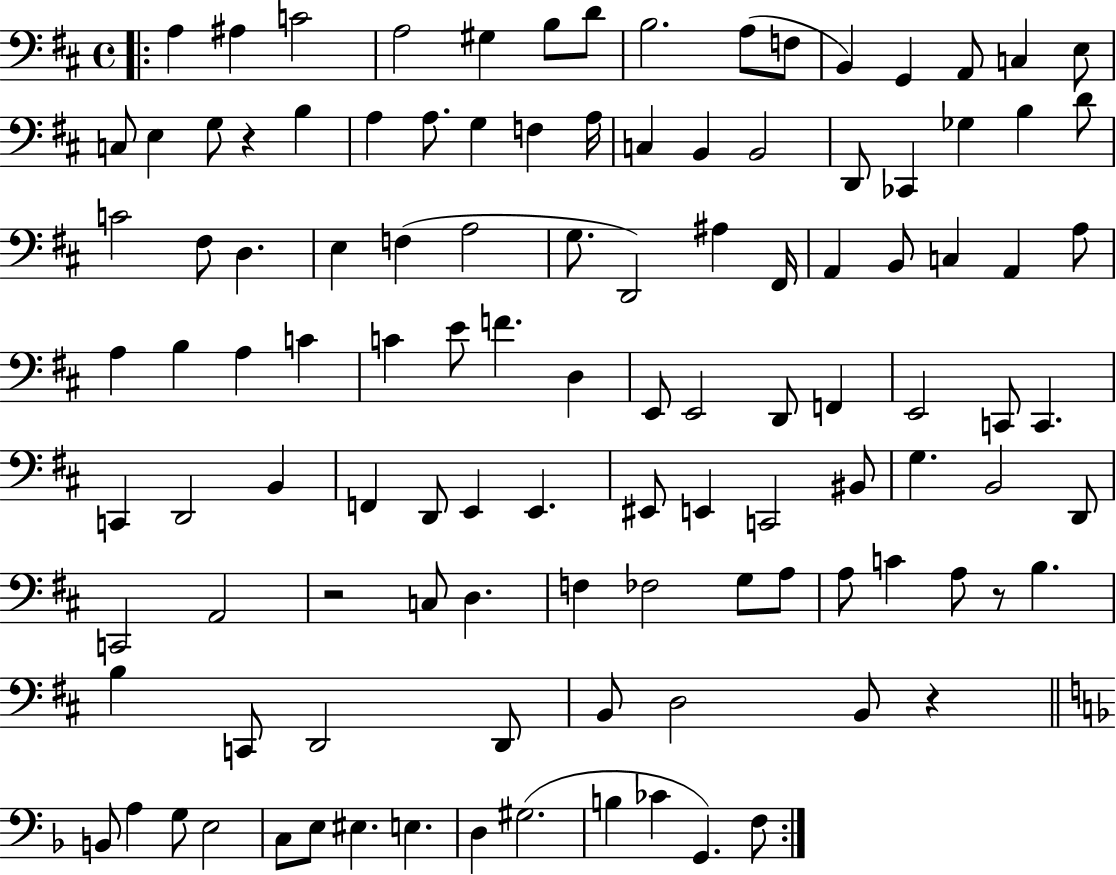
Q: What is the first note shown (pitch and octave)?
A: A3